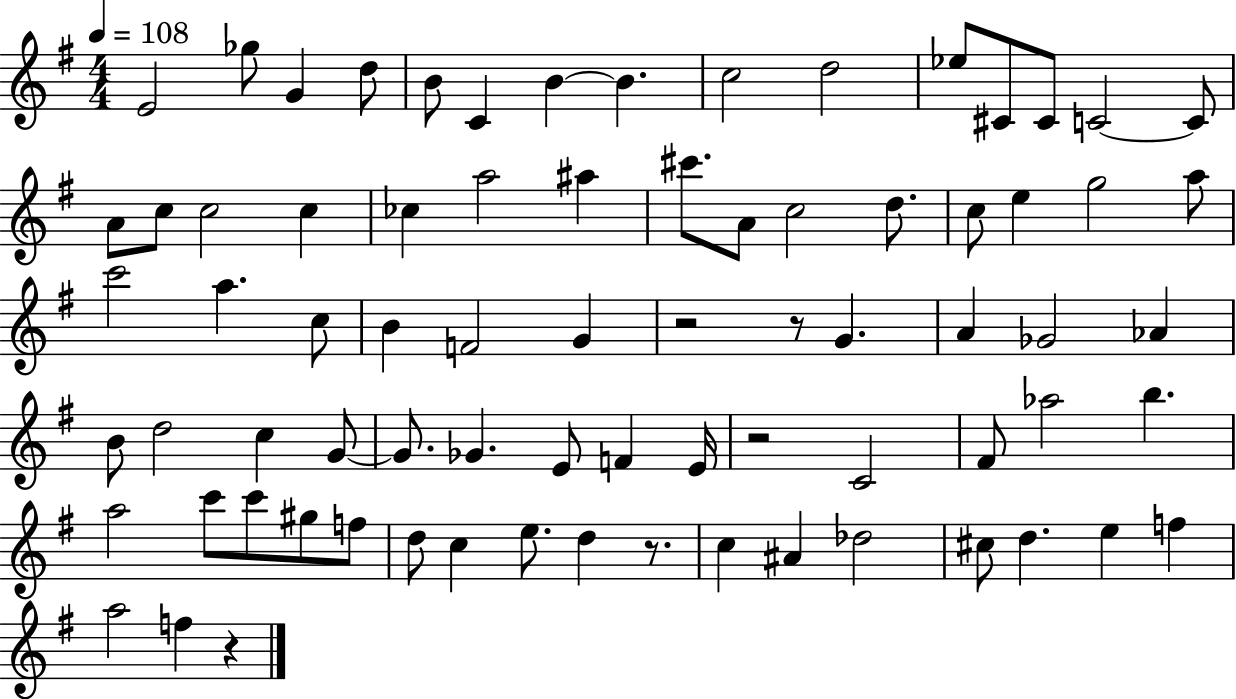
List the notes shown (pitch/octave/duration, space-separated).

E4/h Gb5/e G4/q D5/e B4/e C4/q B4/q B4/q. C5/h D5/h Eb5/e C#4/e C#4/e C4/h C4/e A4/e C5/e C5/h C5/q Cb5/q A5/h A#5/q C#6/e. A4/e C5/h D5/e. C5/e E5/q G5/h A5/e C6/h A5/q. C5/e B4/q F4/h G4/q R/h R/e G4/q. A4/q Gb4/h Ab4/q B4/e D5/h C5/q G4/e G4/e. Gb4/q. E4/e F4/q E4/s R/h C4/h F#4/e Ab5/h B5/q. A5/h C6/e C6/e G#5/e F5/e D5/e C5/q E5/e. D5/q R/e. C5/q A#4/q Db5/h C#5/e D5/q. E5/q F5/q A5/h F5/q R/q